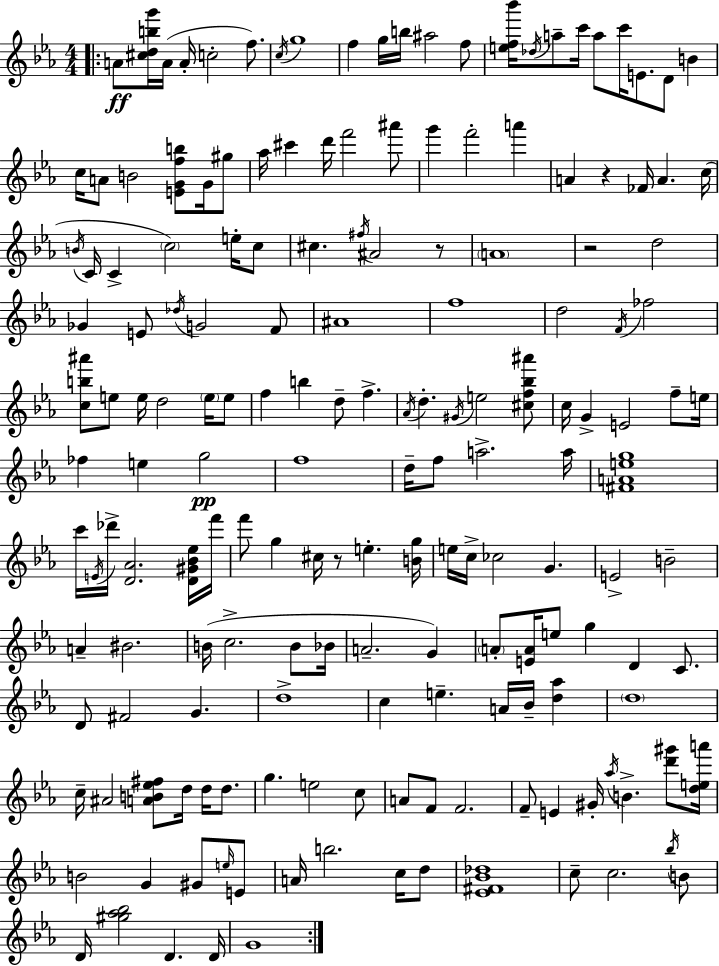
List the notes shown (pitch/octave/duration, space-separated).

A4/e [C#5,D5,B5,G6]/s A4/s A4/s C5/h F5/e. {C5/s} G5/w F5/q G5/s B5/s A#5/h F5/e [E5,F5,Bb6]/s {Db5/s} A5/e C6/s A5/e C6/s E4/e. D4/e B4/q C5/s A4/e B4/h [E4,G4,F5,B5]/e G4/s G#5/e Ab5/s C#6/q D6/s F6/h A#6/e G6/q F6/h A6/q A4/q R/q Fb4/s A4/q. C5/s {B4/s} C4/s C4/q C5/h E5/s C5/e C#5/q. {F#5/s} A#4/h R/e A4/w R/h D5/h Gb4/q E4/e {Db5/s} G4/h F4/e A#4/w F5/w D5/h {F4/s} Fb5/h [C5,B5,A#6]/e E5/e E5/s D5/h E5/s E5/e F5/q B5/q D5/e F5/q. {Ab4/s} D5/q. {G#4/s} E5/h [C#5,F5,Bb5,A#6]/e C5/s G4/q E4/h F5/e E5/s Fb5/q E5/q G5/h F5/w D5/s F5/e A5/h. A5/s [F#4,A4,E5,G5]/w C6/s {E4/s} Db6/s [D4,Ab4]/h. [D4,G#4,Bb4,Eb5]/s F6/s F6/e G5/q C#5/s R/e E5/q. [B4,G5]/s E5/s C5/s Cb5/h G4/q. E4/h B4/h A4/q B#4/h. B4/s C5/h. B4/e Bb4/s A4/h. G4/q A4/e [E4,A4]/s E5/e G5/q D4/q C4/e. D4/e F#4/h G4/q. D5/w C5/q E5/q. A4/s Bb4/s [D5,Ab5]/q D5/w C5/s A#4/h [A4,B4,Eb5,F#5]/e D5/s D5/s D5/e. G5/q. E5/h C5/e A4/e F4/e F4/h. F4/e E4/q G#4/s {Ab5/s} B4/q. [D6,G#6]/e [D5,E5,A6]/s B4/h G4/q G#4/e {E5/s} E4/e A4/s B5/h. C5/s D5/e [Eb4,F#4,Bb4,Db5]/w C5/e C5/h. {Bb5/s} B4/e D4/s [G#5,Ab5,Bb5]/h D4/q. D4/s G4/w